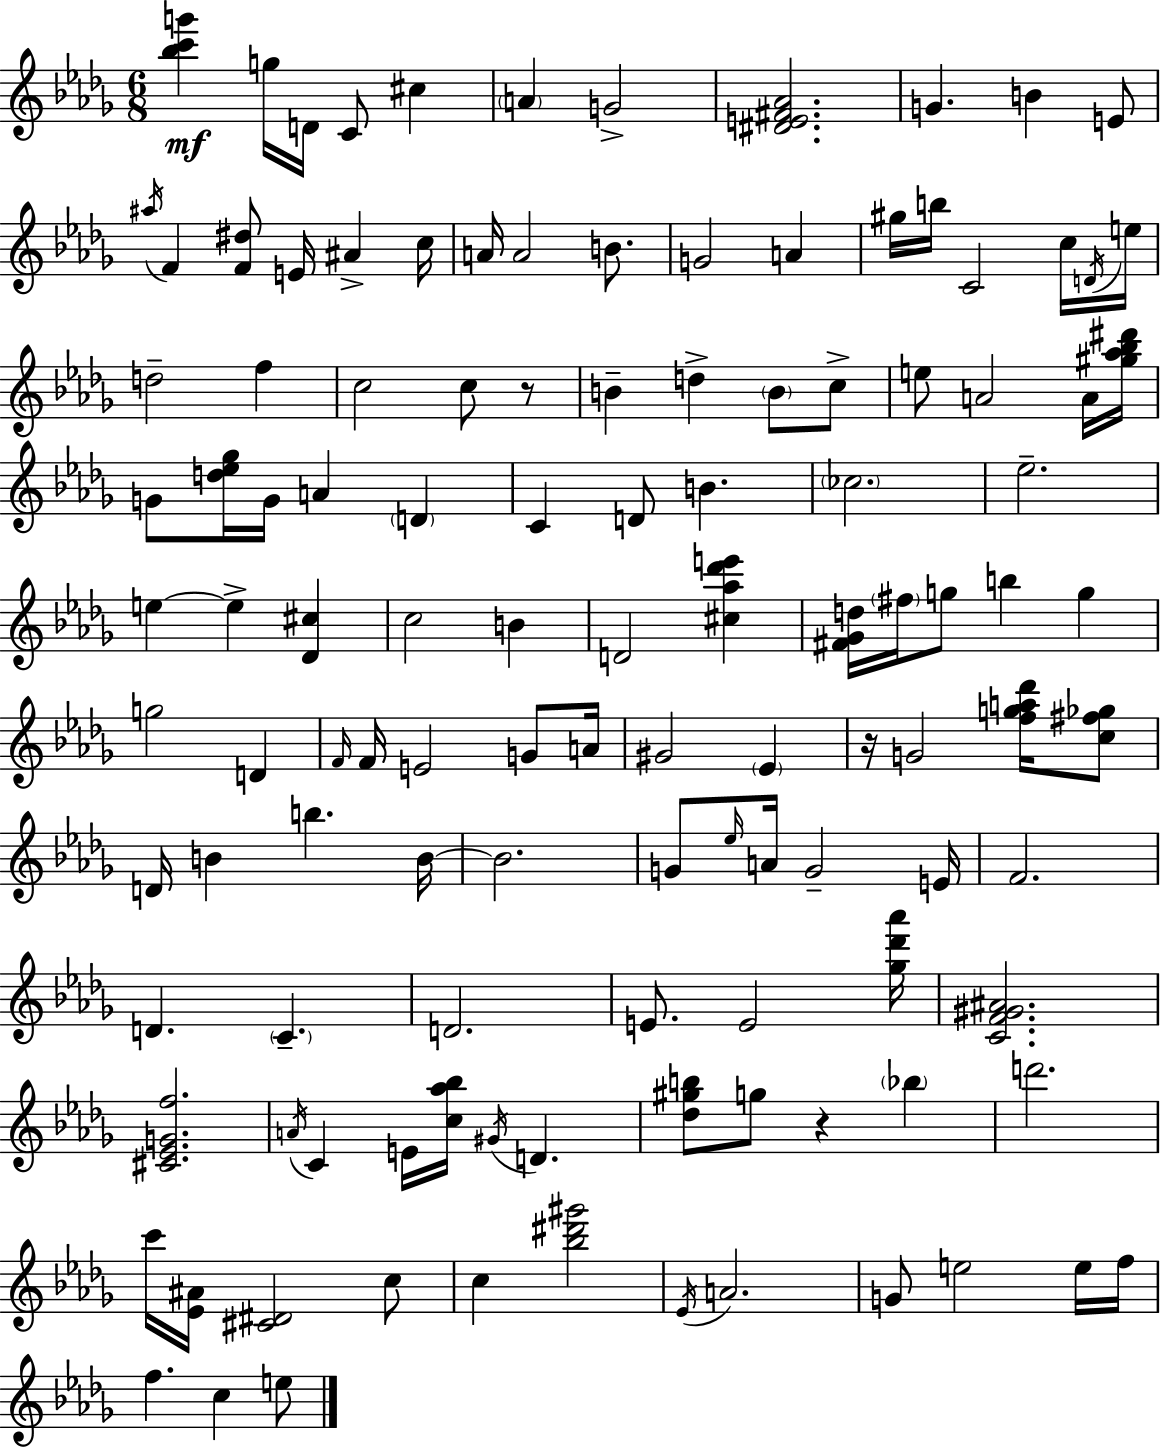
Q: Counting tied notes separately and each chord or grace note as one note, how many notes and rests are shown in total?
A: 121